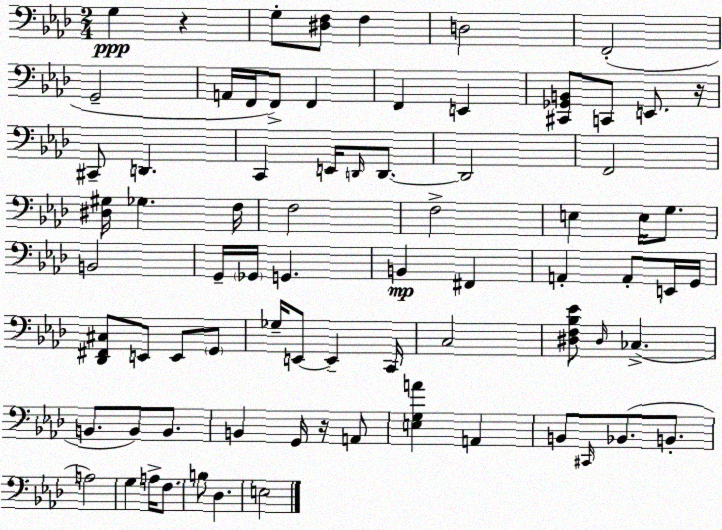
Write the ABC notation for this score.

X:1
T:
M:2/4
L:1/8
K:Fm clef=bass
!ppp!G,2 z2 | .G, [^D,F,] F,2 | =D,4 | (.F,,4 |
!tenuto!G,,4 | =A,,/2 F,,/2 !accent!F,,) F,,2 | F,,2 =E,,2 | [^C,,_G,,=B,,] =C,, =E,,3/2 z/2 |
!tenuto!^C,, =D,,3 | C,,2 =E,,/2 {=D,,/2} =D,,3/2- | =D,,4 | F,,4 |
[^D,^G,]/2 _G,3 F,/2 | F,4 | !accent!F,4 | =E,2 =E,/2 G,3/2 |
=B,,4 | !tenuto!G,,/2 _G,,/2 =G,,3 | !mp!=B,,2 ^F,,2 | .=A,,2 .=A,, =E,,/2 G,,/2 |
[D,,^F,,^C,] =E,, =E,, G,, | !tenuto!_G,/2 =E,,- !tenuto!=E,,2 C,,/2 | C,4 | [^D,F,B,E] {^D,/2} (!accent!_C,3 |
=B,,3/2 =B,,) =B,,3/2 | =B,,2 G,,/2 z/2 =A,, | [=E,G,=A]2 =A,,2 | =B,, {^C,,/2} (_B,,3/2 .=B,,3/2 |
=A,4) | G,2 !accent!=A,/2 F,3/2 | =B, D,3 | =E,4 |]